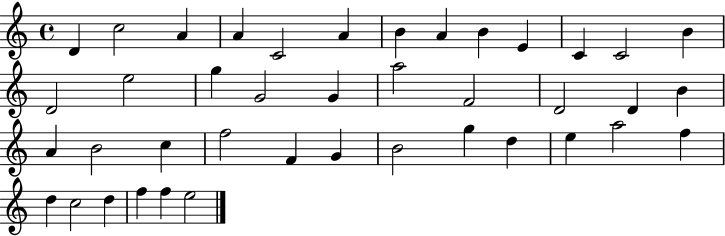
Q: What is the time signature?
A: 4/4